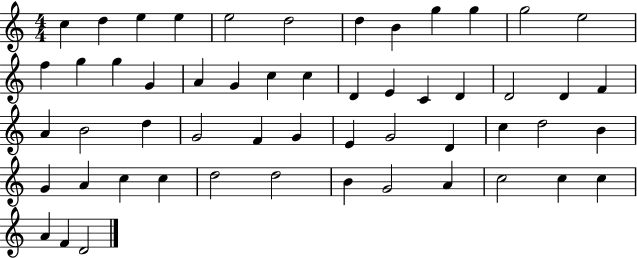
{
  \clef treble
  \numericTimeSignature
  \time 4/4
  \key c \major
  c''4 d''4 e''4 e''4 | e''2 d''2 | d''4 b'4 g''4 g''4 | g''2 e''2 | \break f''4 g''4 g''4 g'4 | a'4 g'4 c''4 c''4 | d'4 e'4 c'4 d'4 | d'2 d'4 f'4 | \break a'4 b'2 d''4 | g'2 f'4 g'4 | e'4 g'2 d'4 | c''4 d''2 b'4 | \break g'4 a'4 c''4 c''4 | d''2 d''2 | b'4 g'2 a'4 | c''2 c''4 c''4 | \break a'4 f'4 d'2 | \bar "|."
}